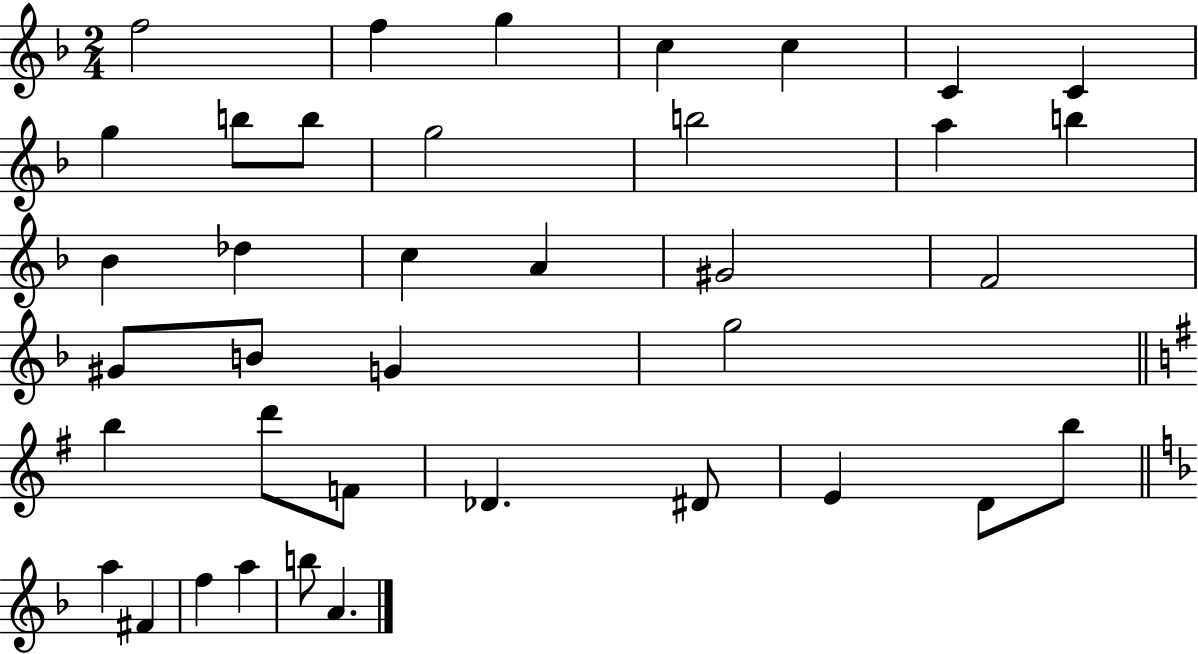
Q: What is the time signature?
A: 2/4